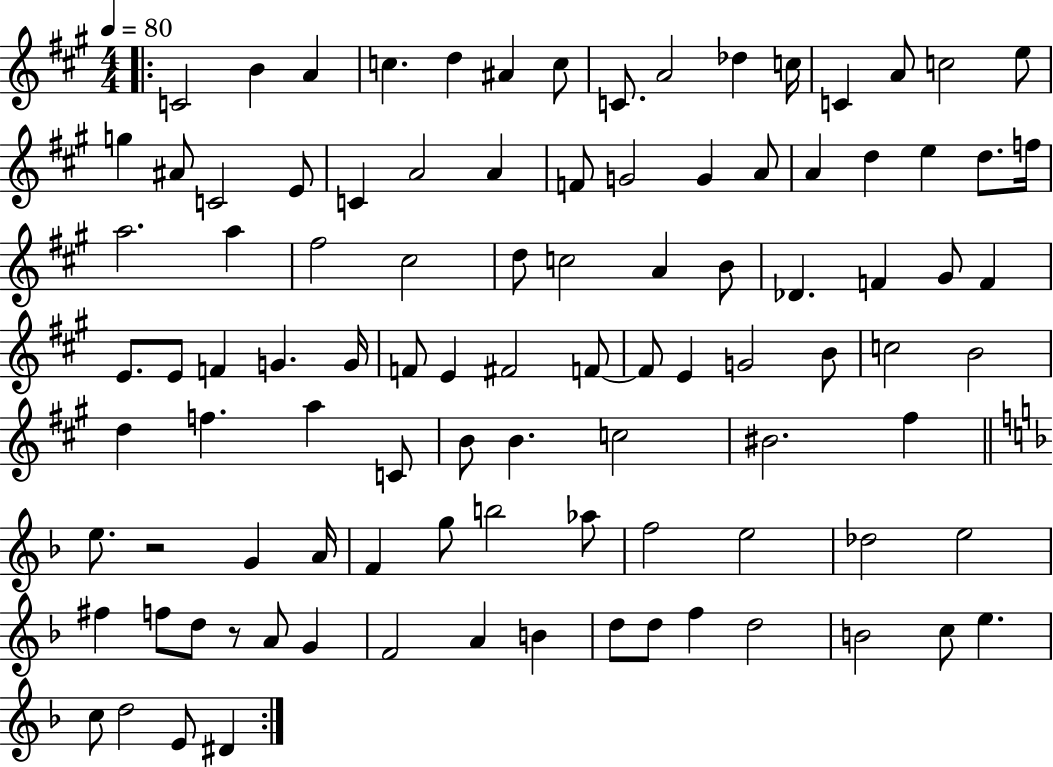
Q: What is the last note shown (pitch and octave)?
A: D#4